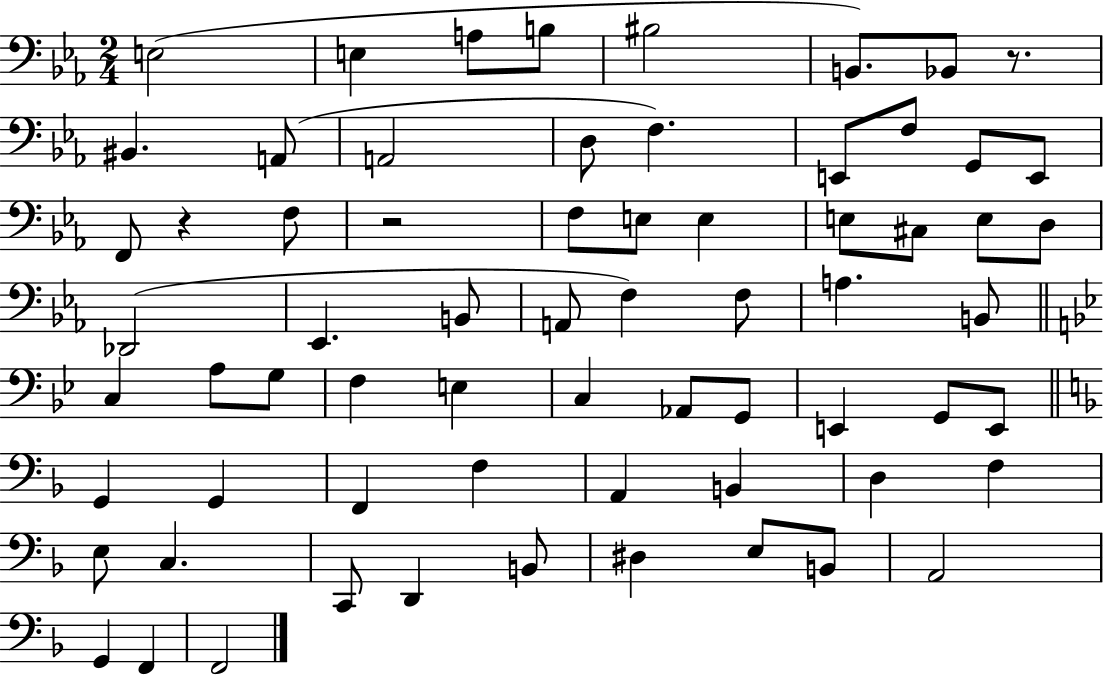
{
  \clef bass
  \numericTimeSignature
  \time 2/4
  \key ees \major
  e2( | e4 a8 b8 | bis2 | b,8.) bes,8 r8. | \break bis,4. a,8( | a,2 | d8 f4.) | e,8 f8 g,8 e,8 | \break f,8 r4 f8 | r2 | f8 e8 e4 | e8 cis8 e8 d8 | \break des,2( | ees,4. b,8 | a,8 f4) f8 | a4. b,8 | \break \bar "||" \break \key bes \major c4 a8 g8 | f4 e4 | c4 aes,8 g,8 | e,4 g,8 e,8 | \break \bar "||" \break \key f \major g,4 g,4 | f,4 f4 | a,4 b,4 | d4 f4 | \break e8 c4. | c,8 d,4 b,8 | dis4 e8 b,8 | a,2 | \break g,4 f,4 | f,2 | \bar "|."
}